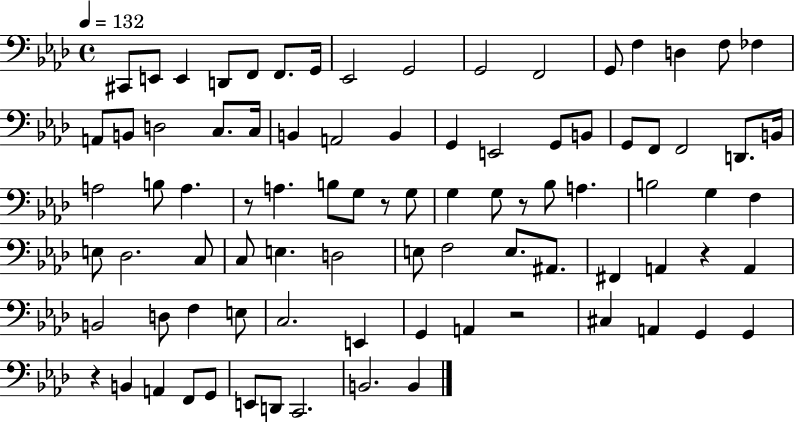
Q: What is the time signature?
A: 4/4